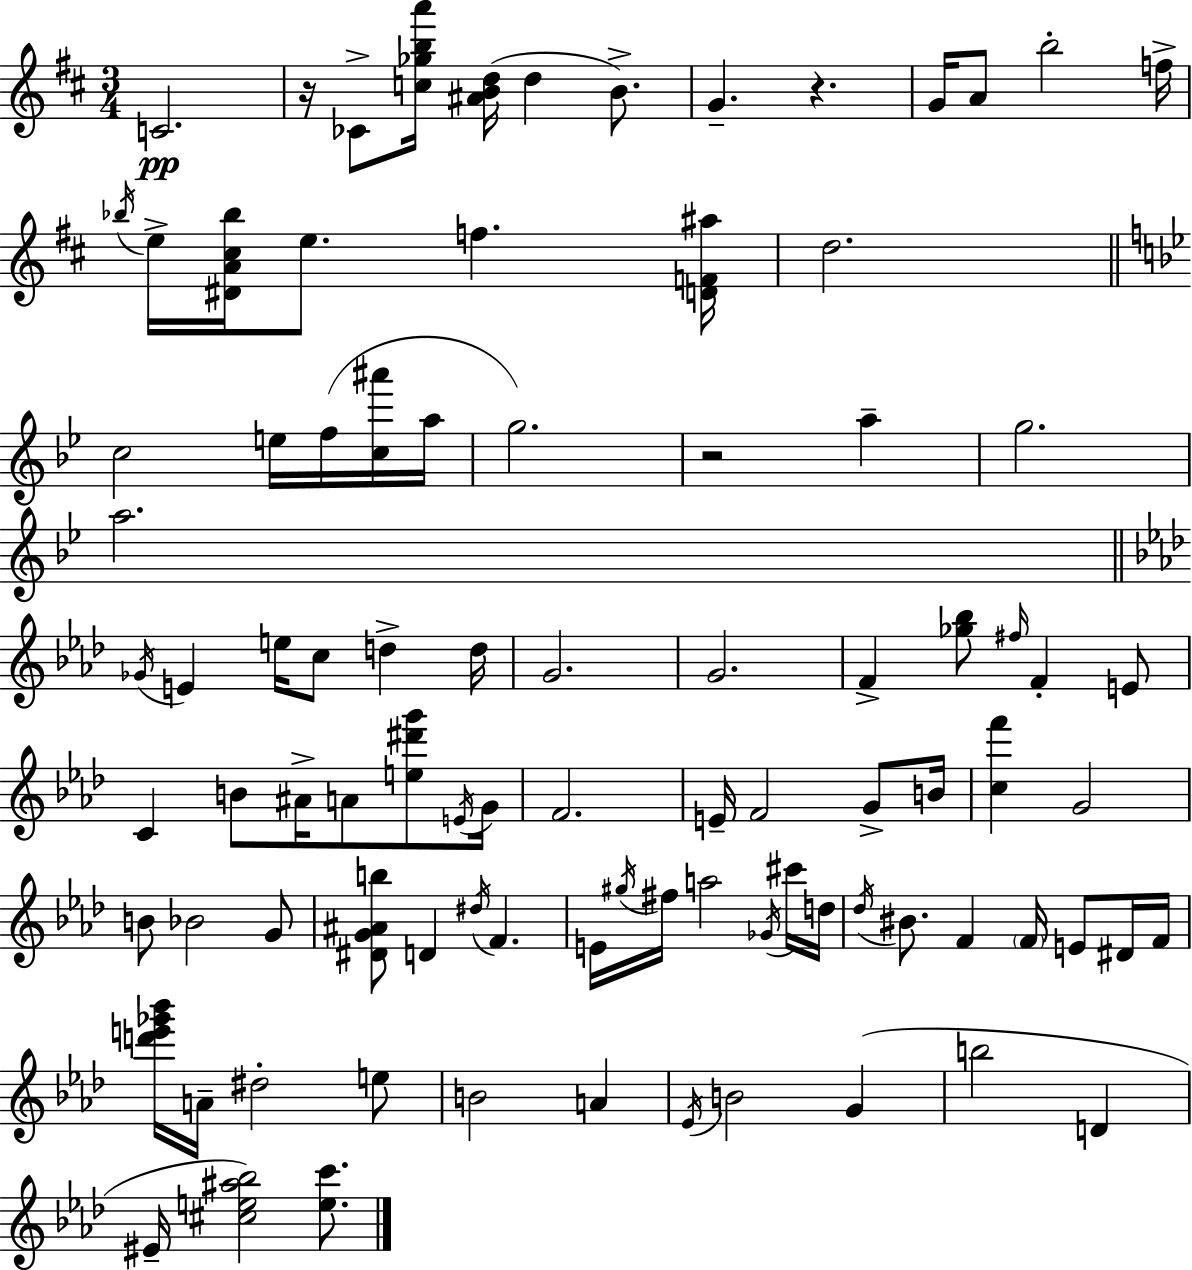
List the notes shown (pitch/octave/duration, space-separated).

C4/h. R/s Cb4/e [C5,Gb5,B5,A6]/s [A#4,B4,D5]/s D5/q B4/e. G4/q. R/q. G4/s A4/e B5/h F5/s {Bb5/s} E5/s [D#4,A4,C#5,Bb5]/s E5/e. F5/q. [D4,F4,A#5]/s D5/h. C5/h E5/s F5/s [C5,A#6]/s A5/s G5/h. R/h A5/q G5/h. A5/h. {Gb4/s} E4/q E5/s C5/e D5/q D5/s G4/h. G4/h. F4/q [Gb5,Bb5]/e {F#5/s} F4/q E4/e C4/q B4/e A#4/s A4/e [E5,D#6,G6]/e {E4/s} G4/s F4/h. E4/s F4/h G4/e B4/s [C5,F6]/q G4/h B4/e Bb4/h G4/e [D#4,G4,A#4,B5]/e D4/q {D#5/s} F4/q. E4/s {G#5/s} F#5/s A5/h {Gb4/s} C#6/s D5/s {Db5/s} B#4/e. F4/q F4/s E4/e D#4/s F4/s [D6,E6,Gb6,Bb6]/s A4/s D#5/h E5/e B4/h A4/q {Eb4/s} B4/h G4/q B5/h D4/q E#4/s [C#5,E5,A#5,Bb5]/h [E5,C6]/e.